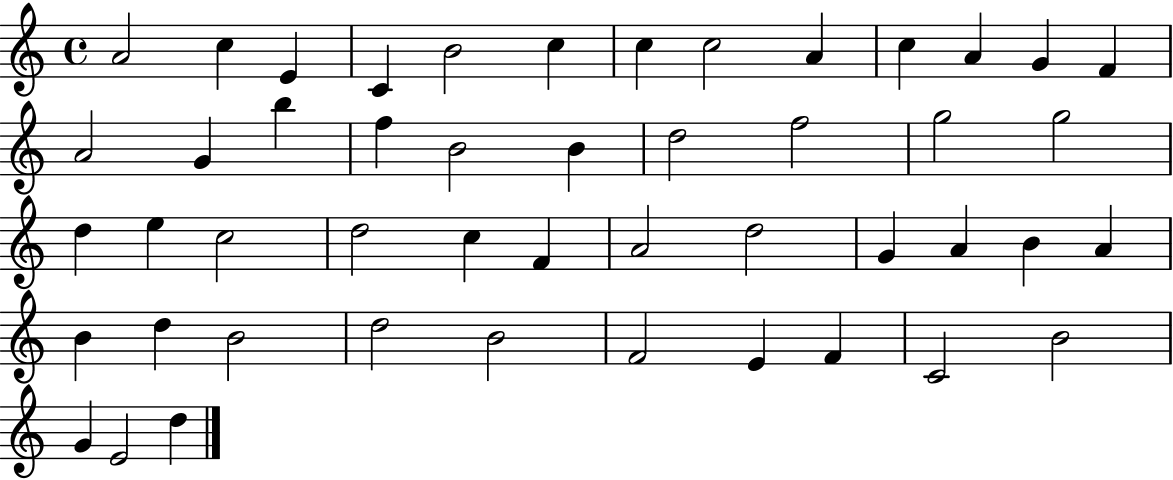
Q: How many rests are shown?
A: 0